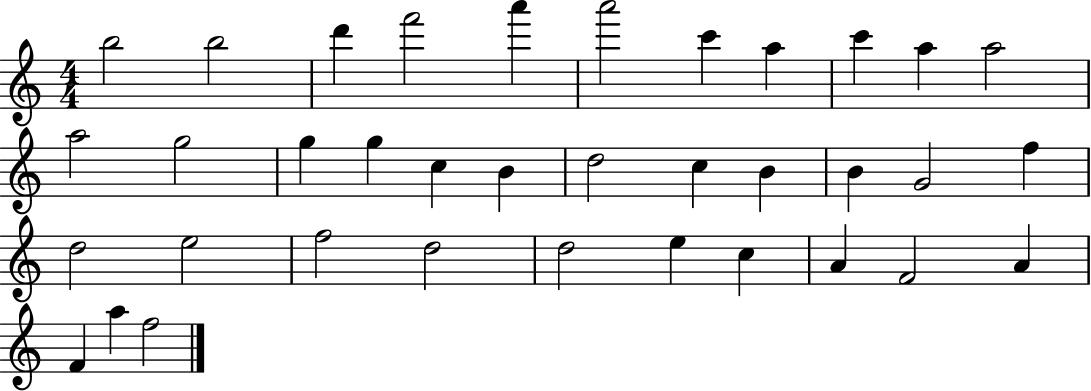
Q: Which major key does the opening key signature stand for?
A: C major